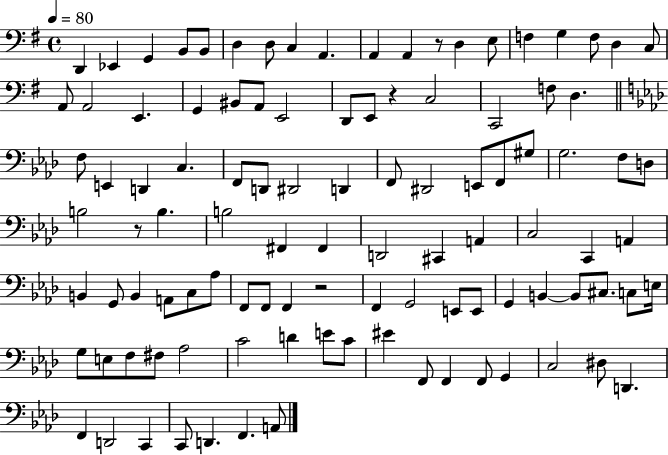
{
  \clef bass
  \time 4/4
  \defaultTimeSignature
  \key g \major
  \tempo 4 = 80
  d,4 ees,4 g,4 b,8 b,8 | d4 d8 c4 a,4. | a,4 a,4 r8 d4 e8 | f4 g4 f8 d4 c8 | \break a,8 a,2 e,4. | g,4 bis,8 a,8 e,2 | d,8 e,8 r4 c2 | c,2 f8 d4. | \break \bar "||" \break \key aes \major f8 e,4 d,4 c4. | f,8 d,8 dis,2 d,4 | f,8 dis,2 e,8 f,8 gis8 | g2. f8 d8 | \break b2 r8 b4. | b2 fis,4 fis,4 | d,2 cis,4 a,4 | c2 c,4 a,4 | \break b,4 g,8 b,4 a,8 c8 aes8 | f,8 f,8 f,4 r2 | f,4 g,2 e,8 e,8 | g,4 b,4~ b,8 cis8. c8 e16 | \break g8 e8 f8 fis8 aes2 | c'2 d'4 e'8 c'8 | eis'4 f,8 f,4 f,8 g,4 | c2 dis8 d,4. | \break f,4 d,2 c,4 | c,8 d,4. f,4. a,8 | \bar "|."
}